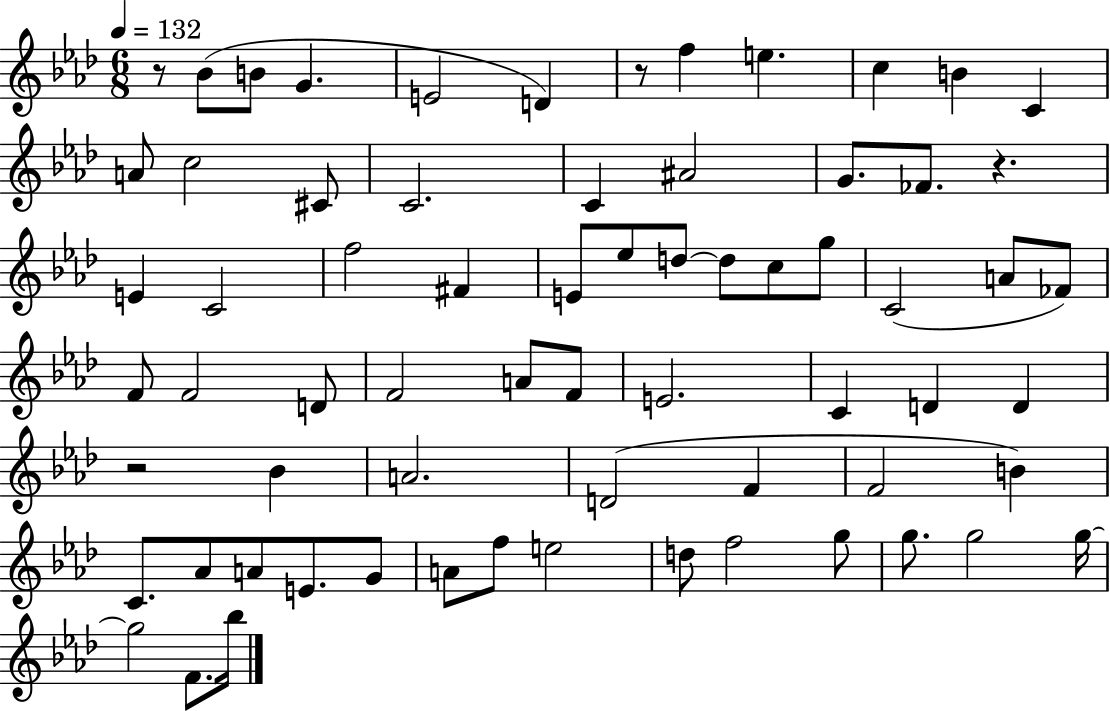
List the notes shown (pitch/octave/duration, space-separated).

R/e Bb4/e B4/e G4/q. E4/h D4/q R/e F5/q E5/q. C5/q B4/q C4/q A4/e C5/h C#4/e C4/h. C4/q A#4/h G4/e. Fb4/e. R/q. E4/q C4/h F5/h F#4/q E4/e Eb5/e D5/e D5/e C5/e G5/e C4/h A4/e Fb4/e F4/e F4/h D4/e F4/h A4/e F4/e E4/h. C4/q D4/q D4/q R/h Bb4/q A4/h. D4/h F4/q F4/h B4/q C4/e. Ab4/e A4/e E4/e. G4/e A4/e F5/e E5/h D5/e F5/h G5/e G5/e. G5/h G5/s G5/h F4/e. Bb5/s